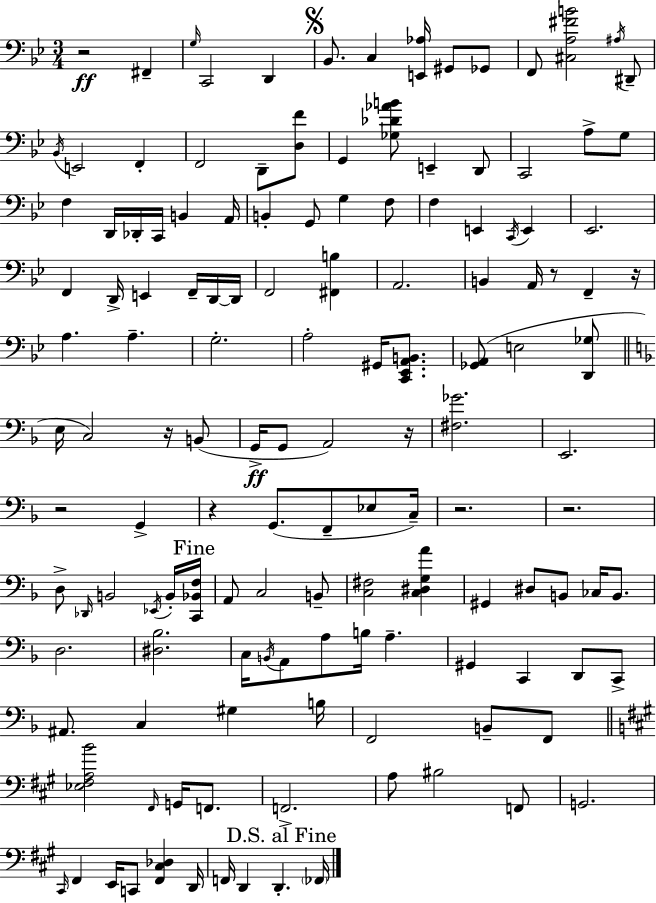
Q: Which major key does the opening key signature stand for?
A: Bb major